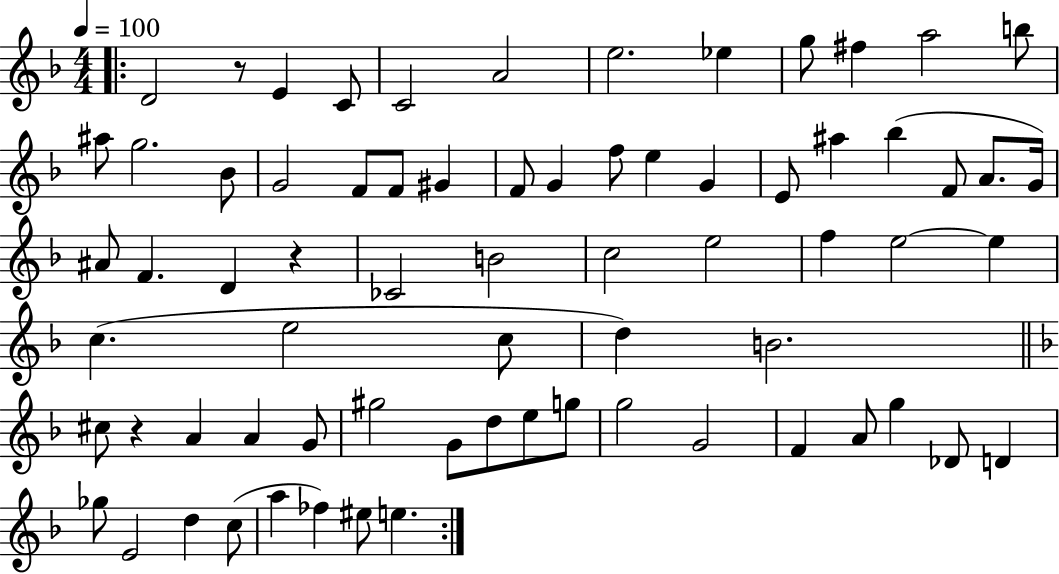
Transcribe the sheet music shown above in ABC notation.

X:1
T:
M:4/4
L:1/8
Q:1/4=100
K:F
|: D4 z E2 C | C4 A4 | e6 _e2 | g ^f2 a4 =b |
^a g6 B | G4 F F ^G2 | F G2 f e2 G2 | E ^a2 (b2 F =A3/2 G/2) |
^A F3 D2 z2 | _C4 =B4 | c4 e4 | f2 e4- e2 |
(c3 e4 c | d2) =B6 ||
K:F
^c z2 A2 A2 G | ^g4 =G d e =g | g4 G4 | F2 A g2 _D =D2 |
_g E4 d2 (c | a2 _f2) ^e =e3 :|